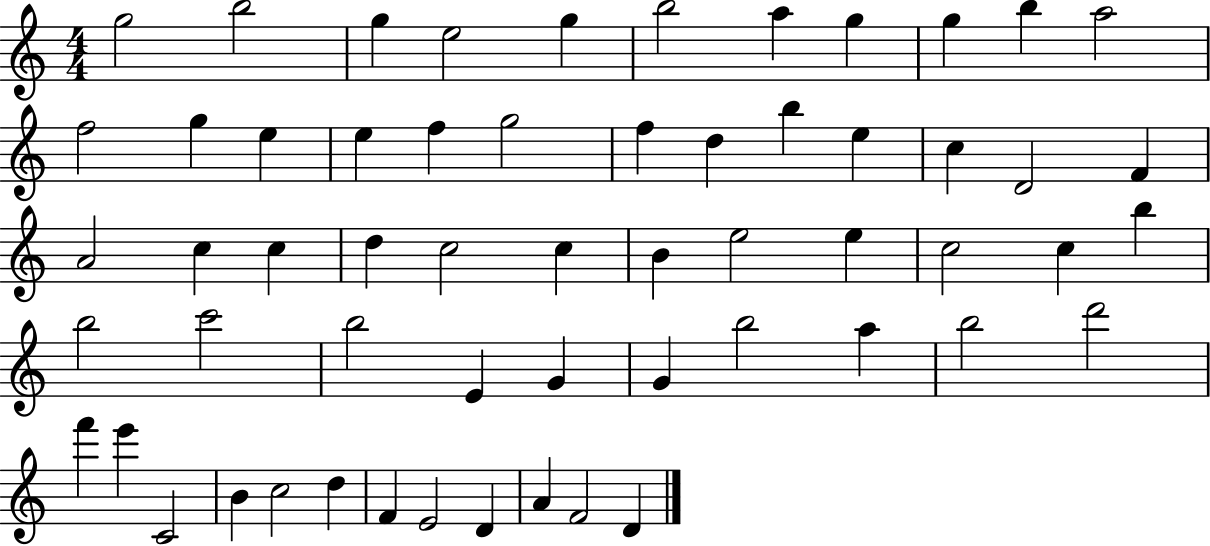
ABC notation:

X:1
T:
M:4/4
L:1/8
K:C
g4 b4 | g2 e4 g2 | b4 a2 g2 | g2 b2 a4 |
f4 g2 e2 | e2 f2 g4 | f2 d2 b2 e2 | c2 D4 F2 |
A4 c2 c2 | d2 c4 c2 | B2 e4 e2 | c4 c2 b2 |
b4 c'4 | b4 E2 G2 | G2 b4 a2 | b4 d'4 |
f'2 e'2 C4 | B2 c4 d2 | F2 E4 D2 | A2 F4 D2 |]